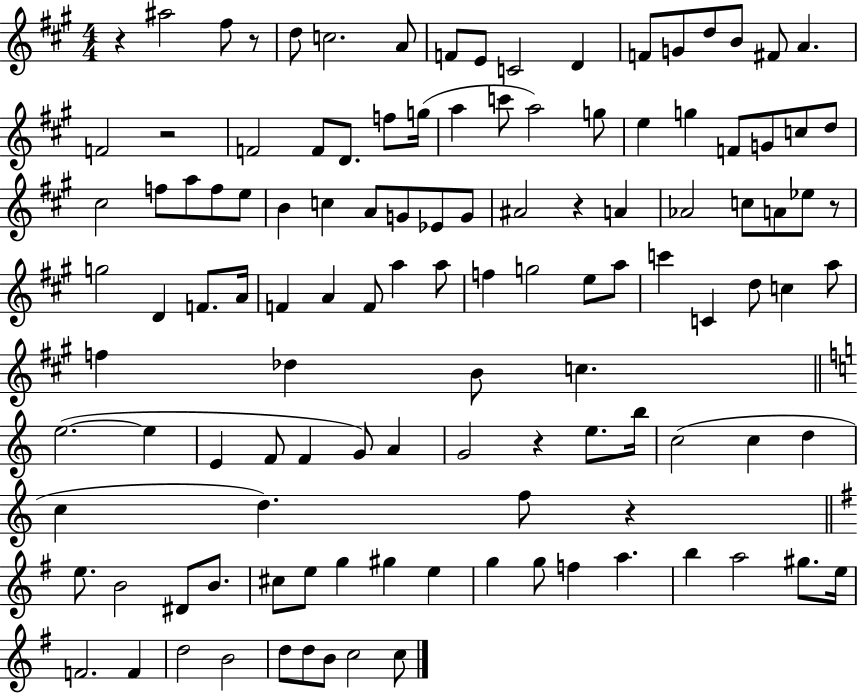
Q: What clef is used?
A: treble